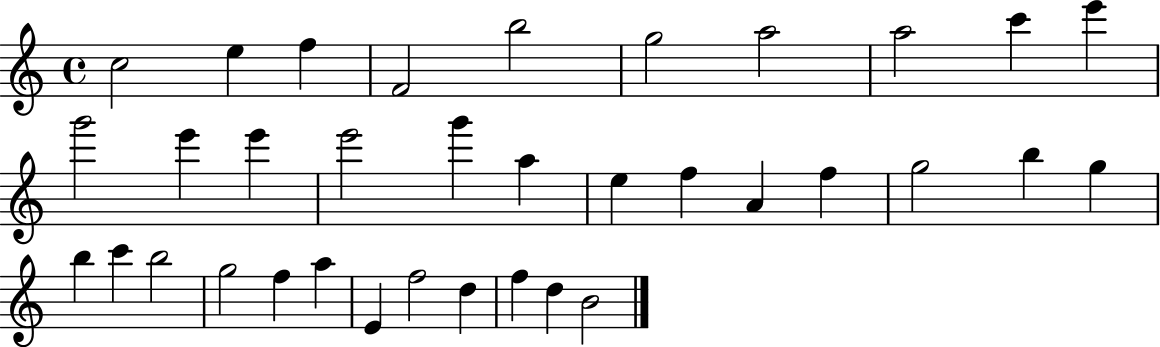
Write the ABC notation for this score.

X:1
T:
M:C
L:1/8
K:C
c4 e2 f2 | F4 b4 | g4 a4 | a4 c'2 e'2 |
g'4 e'2 e'2 | e'4 g'2 a2 | e2 f2 A2 f2 | g4 b2 g2 |
b2 c'2 b4 | g4 f2 a2 | E2 f4 d2 | f2 d2 B4 |]